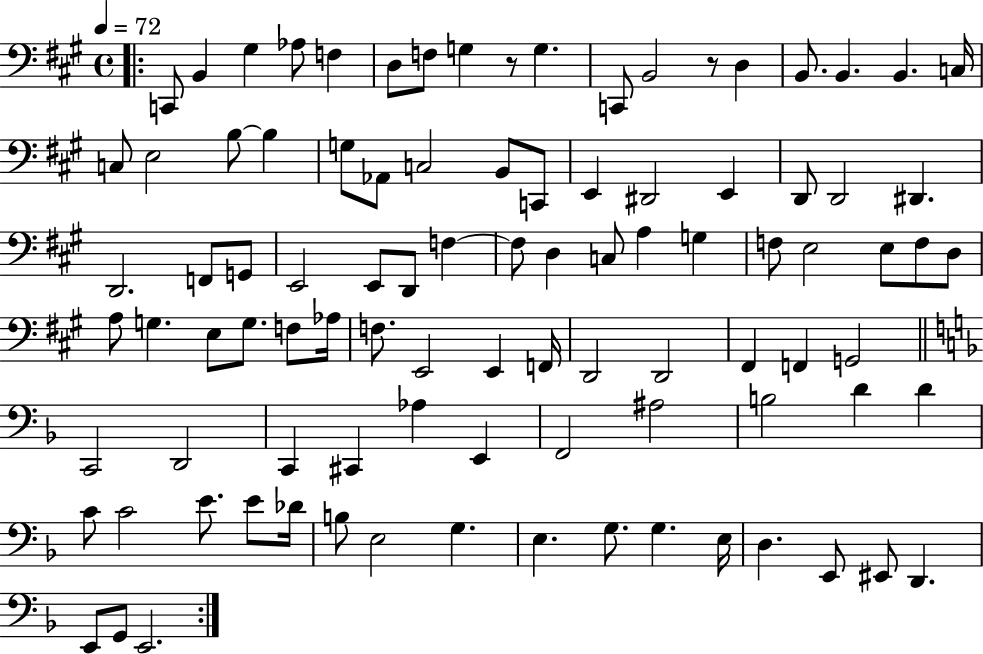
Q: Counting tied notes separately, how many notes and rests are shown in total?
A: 95